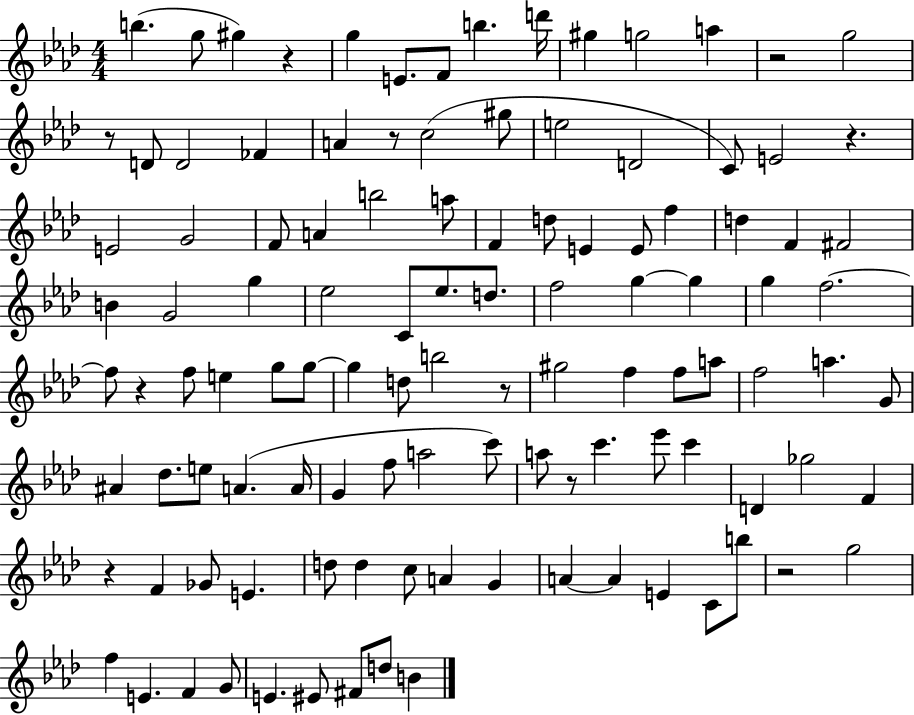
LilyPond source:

{
  \clef treble
  \numericTimeSignature
  \time 4/4
  \key aes \major
  b''4.( g''8 gis''4) r4 | g''4 e'8. f'8 b''4. d'''16 | gis''4 g''2 a''4 | r2 g''2 | \break r8 d'8 d'2 fes'4 | a'4 r8 c''2( gis''8 | e''2 d'2 | c'8) e'2 r4. | \break e'2 g'2 | f'8 a'4 b''2 a''8 | f'4 d''8 e'4 e'8 f''4 | d''4 f'4 fis'2 | \break b'4 g'2 g''4 | ees''2 c'8 ees''8. d''8. | f''2 g''4~ g''4 | g''4 f''2.~ | \break f''8 r4 f''8 e''4 g''8 g''8~ | g''4 d''8 b''2 r8 | gis''2 f''4 f''8 a''8 | f''2 a''4. g'8 | \break ais'4 des''8. e''8 a'4.( a'16 | g'4 f''8 a''2 c'''8) | a''8 r8 c'''4. ees'''8 c'''4 | d'4 ges''2 f'4 | \break r4 f'4 ges'8 e'4. | d''8 d''4 c''8 a'4 g'4 | a'4~ a'4 e'4 c'8 b''8 | r2 g''2 | \break f''4 e'4. f'4 g'8 | e'4. eis'8 fis'8 d''8 b'4 | \bar "|."
}